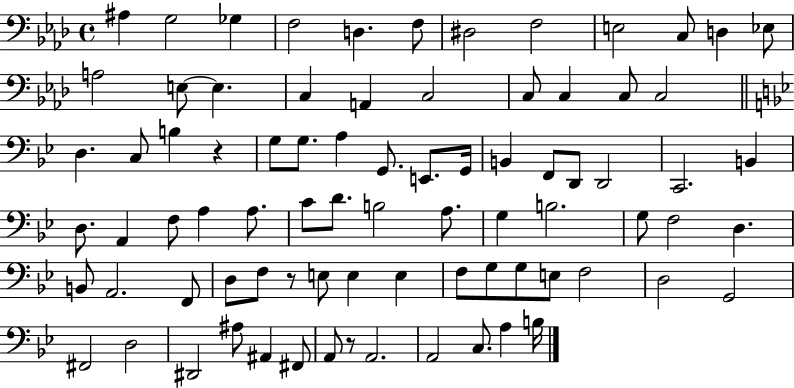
A#3/q G3/h Gb3/q F3/h D3/q. F3/e D#3/h F3/h E3/h C3/e D3/q Eb3/e A3/h E3/e E3/q. C3/q A2/q C3/h C3/e C3/q C3/e C3/h D3/q. C3/e B3/q R/q G3/e G3/e. A3/q G2/e. E2/e. G2/s B2/q F2/e D2/e D2/h C2/h. B2/q D3/e. A2/q F3/e A3/q A3/e. C4/e D4/e. B3/h A3/e. G3/q B3/h. G3/e F3/h D3/q. B2/e A2/h. F2/e D3/e F3/e R/e E3/e E3/q E3/q F3/e G3/e G3/e E3/e F3/h D3/h G2/h F#2/h D3/h D#2/h A#3/e A#2/q F#2/e A2/e R/e A2/h. A2/h C3/e. A3/q B3/s